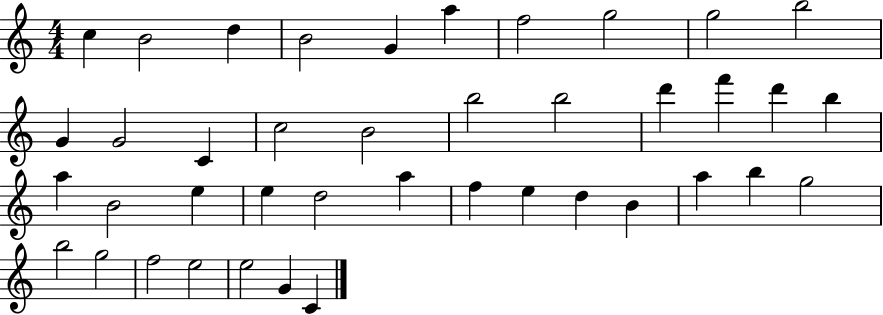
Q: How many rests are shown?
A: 0